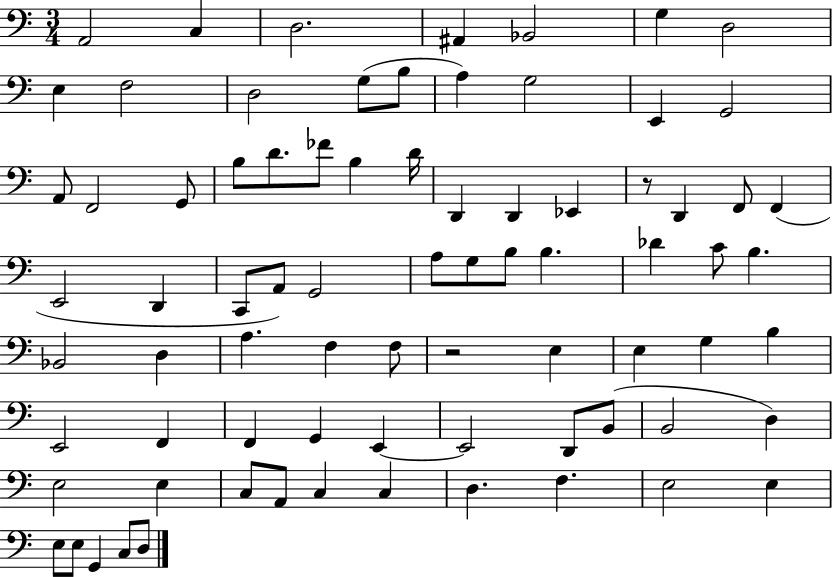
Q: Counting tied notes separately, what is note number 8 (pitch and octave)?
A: E3